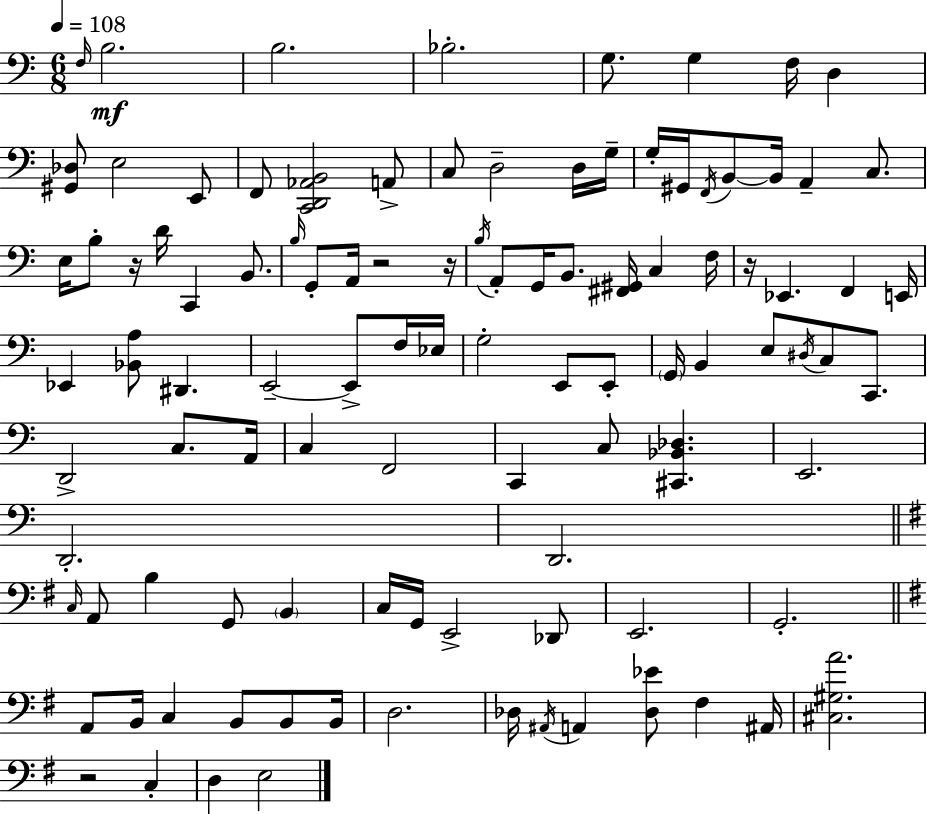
X:1
T:
M:6/8
L:1/8
Q:1/4=108
K:Am clef=bass
{F,/2} !mf!B,6 | B,6 | ._B,6 | G,3/2 G,2 F,/2 D,2 |
[^G,,_D,] E,4 E,, | F,, [C,,D,,_A,,B,,]4 !accent!=A,, | C, !tenuto!D,4 D,/2 !tenuto!G,/2 | .G,/2 ^G,,/2 {/F,,/2} B,,- B,,/2 !tenuto!A,,2 C,3/2 |
E,/2 .B, z/2 D/2 C,,2 B,,3/2 | {B,/2} .G,, A,,/2 z4 z/2 | {/B,/2} .A,, G,,/2 B,,3/2 [^F,,^G,,]/2 C,2 =F,/2 | z/2 _E,,3 F,,2 =E,,/2 |
_E,,2 [_B,,A,] ^D,,3 | !tenuto!E,,4- !accent!E,, F,/2 _E,/2 | .G,4 E,, .E,, | G,,/2 B,,2 E, {/^D,/2} C, C,,3/2 |
!accent!D,,4 C,3/2 A,,/2 | C,2 F,,4 | C,,2 C, [^C,,_B,,_D,]3 | E,,6 |
.D,,6 | D,,6 ||
K:Em clef=bass
{C,/2} A,, B,2 G,, B,,2 | C,/2 G,,/2 !accent!E,,4 _D,, | E,,6 | .G,,6 ||
K:G clef=bass
A,, B,,/2 C,2 B,, B,, B,,/2 | D,6 | _D,/2 {/^A,,/2} =A,,2 [_D,_E] F,2 ^A,,/2 | [^C,^G,A]6 |
z4 .C,2 | D,2 E,4 |]